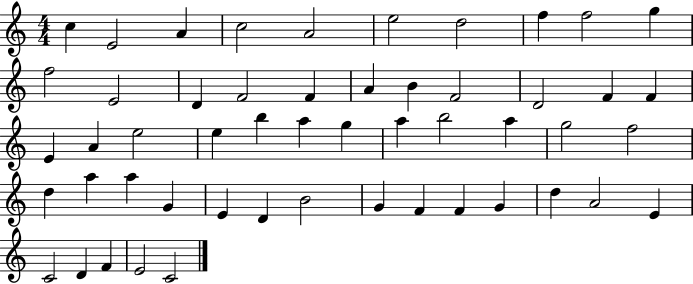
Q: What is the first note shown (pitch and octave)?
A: C5